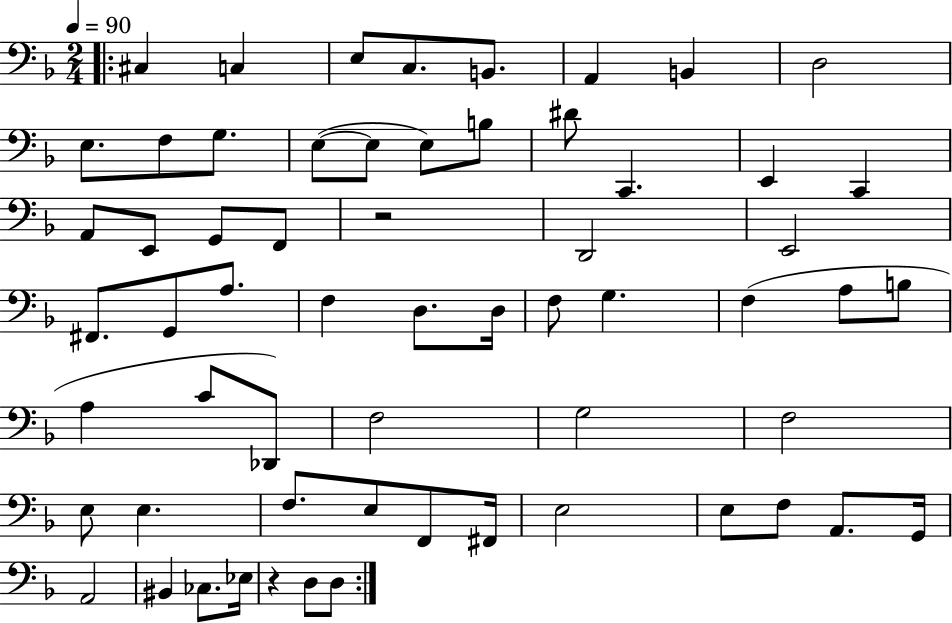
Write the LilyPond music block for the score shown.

{
  \clef bass
  \numericTimeSignature
  \time 2/4
  \key f \major
  \tempo 4 = 90
  \repeat volta 2 { \bar ".|:" cis4 c4 | e8 c8. b,8. | a,4 b,4 | d2 | \break e8. f8 g8. | e8~( e8 e8) b8 | dis'8 c,4. | e,4 c,4 | \break a,8 e,8 g,8 f,8 | r2 | d,2 | e,2 | \break fis,8. g,8 a8. | f4 d8. d16 | f8 g4. | f4( a8 b8 | \break a4 c'8 des,8) | f2 | g2 | f2 | \break e8 e4. | f8. e8 f,8 fis,16 | e2 | e8 f8 a,8. g,16 | \break a,2 | bis,4 ces8. ees16 | r4 d8 d8 | }
}